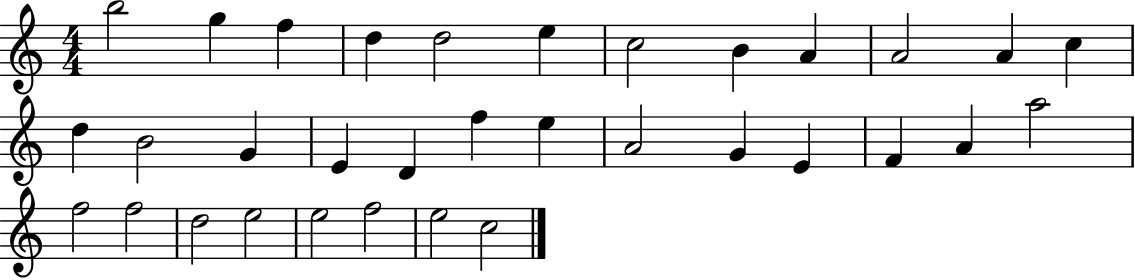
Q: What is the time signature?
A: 4/4